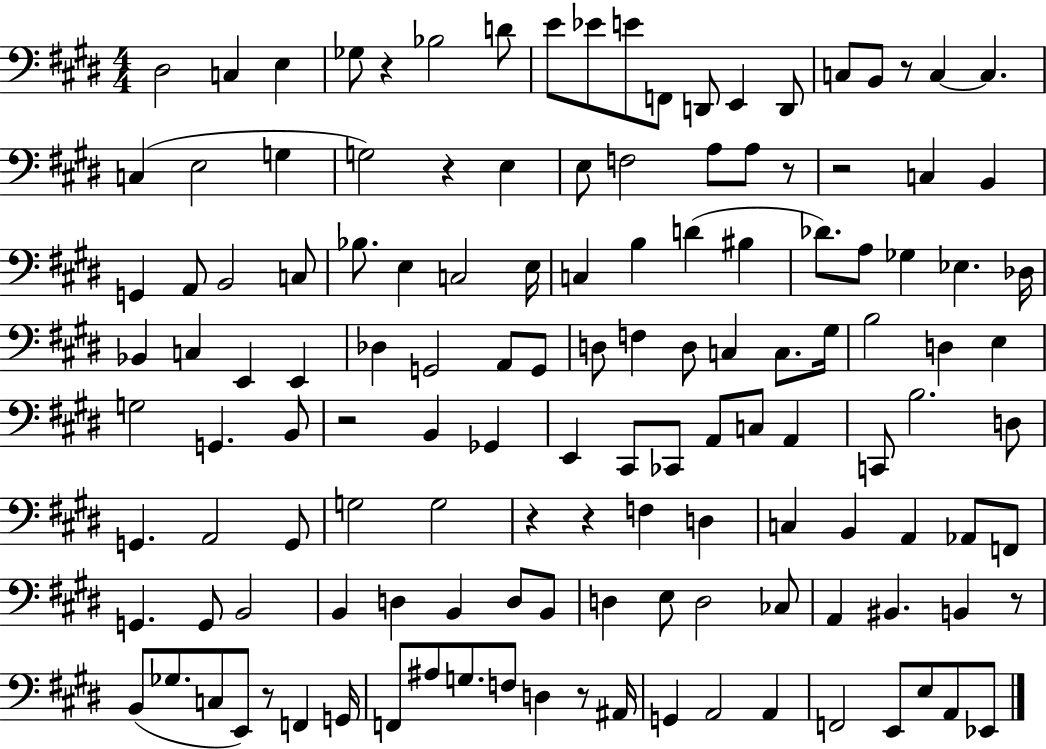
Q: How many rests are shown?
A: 11